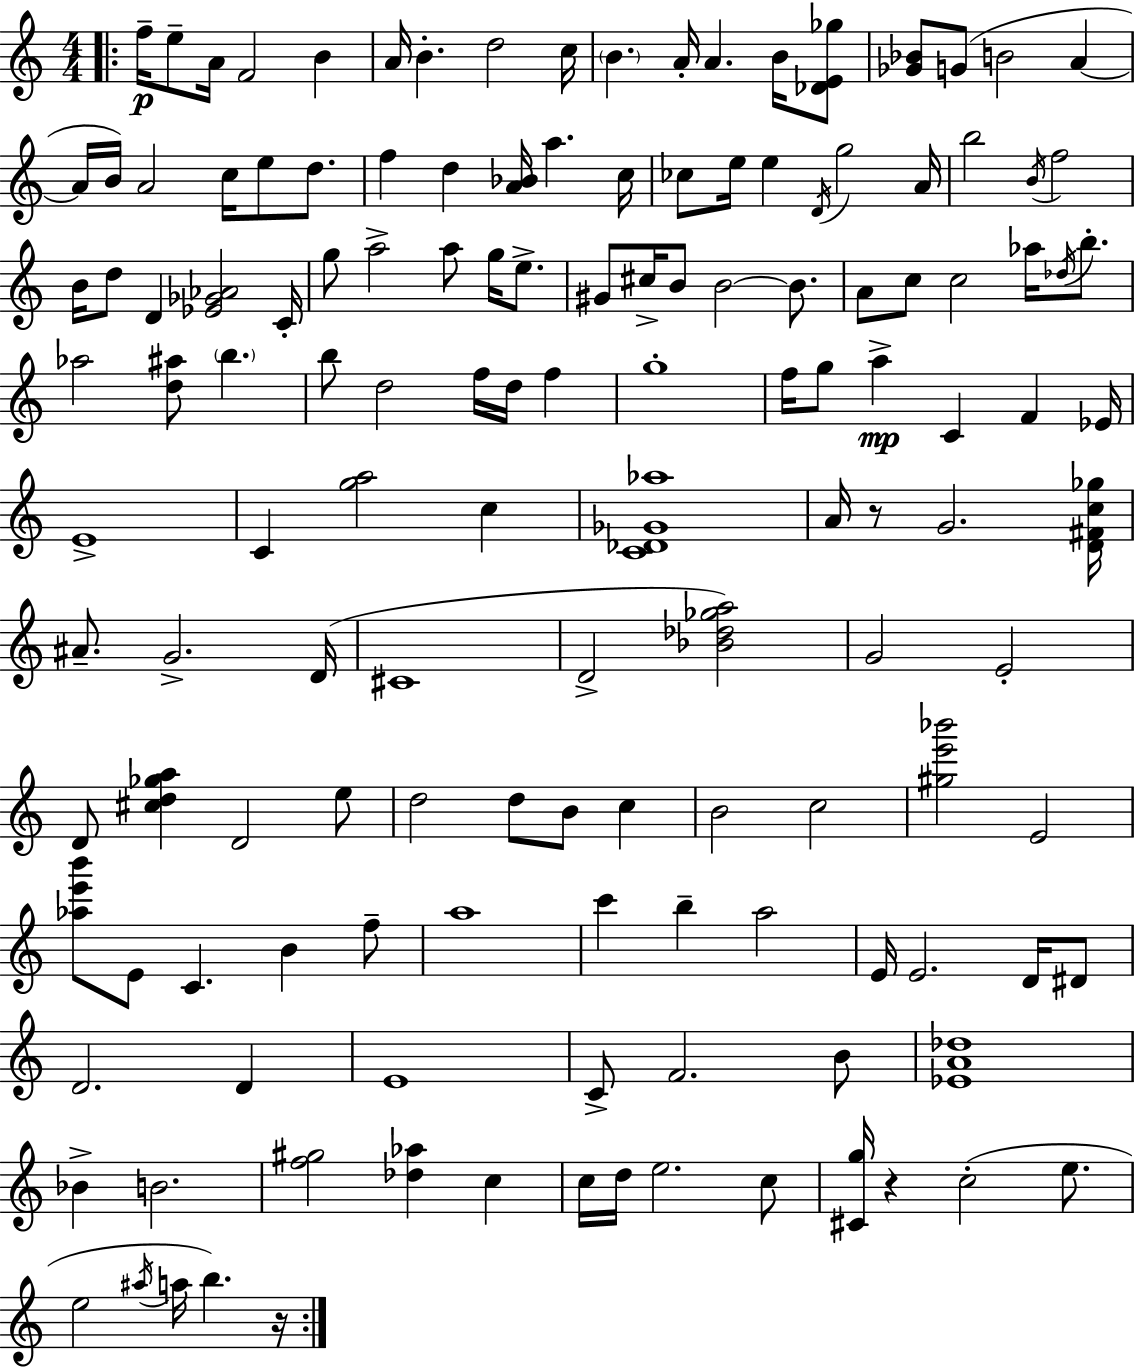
{
  \clef treble
  \numericTimeSignature
  \time 4/4
  \key c \major
  \repeat volta 2 { \bar ".|:" f''16--\p e''8-- a'16 f'2 b'4 | a'16 b'4.-. d''2 c''16 | \parenthesize b'4. a'16-. a'4. b'16 <des' e' ges''>8 | <ges' bes'>8 g'8( b'2 a'4~ | \break a'16 b'16) a'2 c''16 e''8 d''8. | f''4 d''4 <a' bes'>16 a''4. c''16 | ces''8 e''16 e''4 \acciaccatura { d'16 } g''2 a'16 | b''2 \acciaccatura { b'16 } f''2 | \break b'16 d''8 d'4 <ees' ges' aes'>2 c'16-. | g''8 a''2-> a''8 g''16 e''8.-> | gis'8 cis''16-> b'8 b'2~ b'8. | a'8 c''8 c''2 aes''16 \acciaccatura { des''16 } b''8.-. | \break aes''2 <d'' ais''>8 \parenthesize b''4. | b''8 d''2 f''16 d''16 f''4 | g''1-. | f''16 g''8 a''4->\mp c'4 f'4 ees'16 | \break e'1-> | c'4 <g'' a''>2 c''4 | <c' des' ges' aes''>1 | a'16 r8 g'2. <d' fis' c'' ges''>16 | \break ais'8.-- g'2.-> d'16( | cis'1 | d'2-> <bes' des'' ges'' a''>2) | g'2 e'2-. | \break d'8 <cis'' d'' ges'' a''>4 d'2 e''8 | d''2 d''8 b'8 c''4 | b'2 c''2 | <gis'' e''' bes'''>2 e'2 | \break <aes'' e''' b'''>8 e'8 c'4. b'4 f''8-- | a''1 | c'''4 b''4-- a''2 | e'16 e'2. d'16 dis'8 | \break d'2. d'4 | e'1 | c'8-> f'2. b'8 | <ees' a' des''>1 | \break bes'4-> b'2. | <f'' gis''>2 <des'' aes''>4 c''4 | c''16 d''16 e''2. c''8 | <cis' g''>16 r4 c''2-.( e''8. | \break e''2 \acciaccatura { ais''16 } a''16 b''4.) r16 | }
}